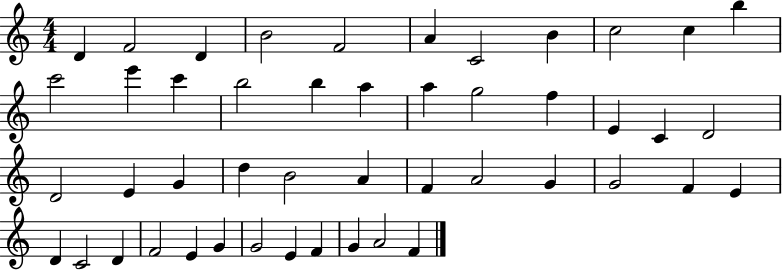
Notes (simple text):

D4/q F4/h D4/q B4/h F4/h A4/q C4/h B4/q C5/h C5/q B5/q C6/h E6/q C6/q B5/h B5/q A5/q A5/q G5/h F5/q E4/q C4/q D4/h D4/h E4/q G4/q D5/q B4/h A4/q F4/q A4/h G4/q G4/h F4/q E4/q D4/q C4/h D4/q F4/h E4/q G4/q G4/h E4/q F4/q G4/q A4/h F4/q